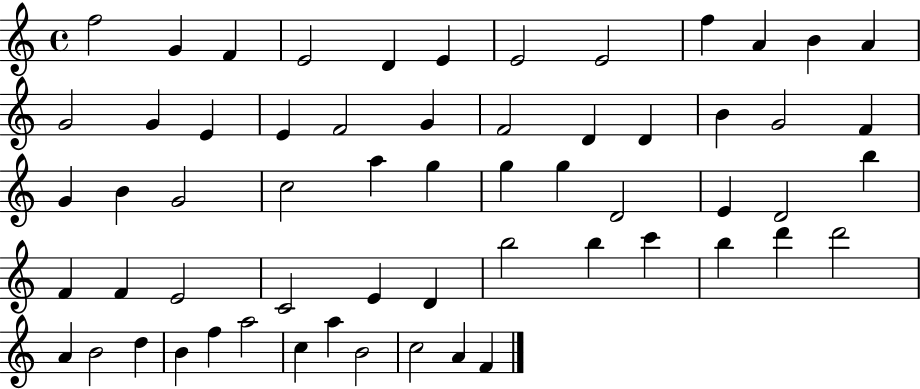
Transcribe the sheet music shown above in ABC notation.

X:1
T:
M:C
L:1/8
K:C
f4 G2 F2 | E4 D2 E2 | E4 E4 | f2 A2 B2 A2 |
G4 G2 E2 | E2 F4 G2 | F4 D2 D2 | B2 G4 F2 |
G2 B2 G4 | c4 a2 g2 | g2 g2 D4 | E2 D4 b2 |
F2 F2 E4 | C4 E2 D2 | b4 b2 c'2 | b2 d'2 d'4 |
A2 B4 d2 | B2 f2 a4 | c2 a2 B4 | c4 A2 F2 |]